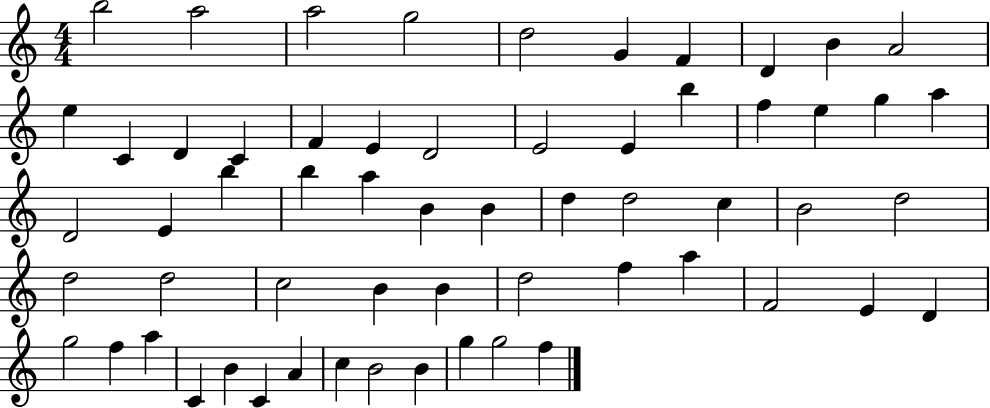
B5/h A5/h A5/h G5/h D5/h G4/q F4/q D4/q B4/q A4/h E5/q C4/q D4/q C4/q F4/q E4/q D4/h E4/h E4/q B5/q F5/q E5/q G5/q A5/q D4/h E4/q B5/q B5/q A5/q B4/q B4/q D5/q D5/h C5/q B4/h D5/h D5/h D5/h C5/h B4/q B4/q D5/h F5/q A5/q F4/h E4/q D4/q G5/h F5/q A5/q C4/q B4/q C4/q A4/q C5/q B4/h B4/q G5/q G5/h F5/q